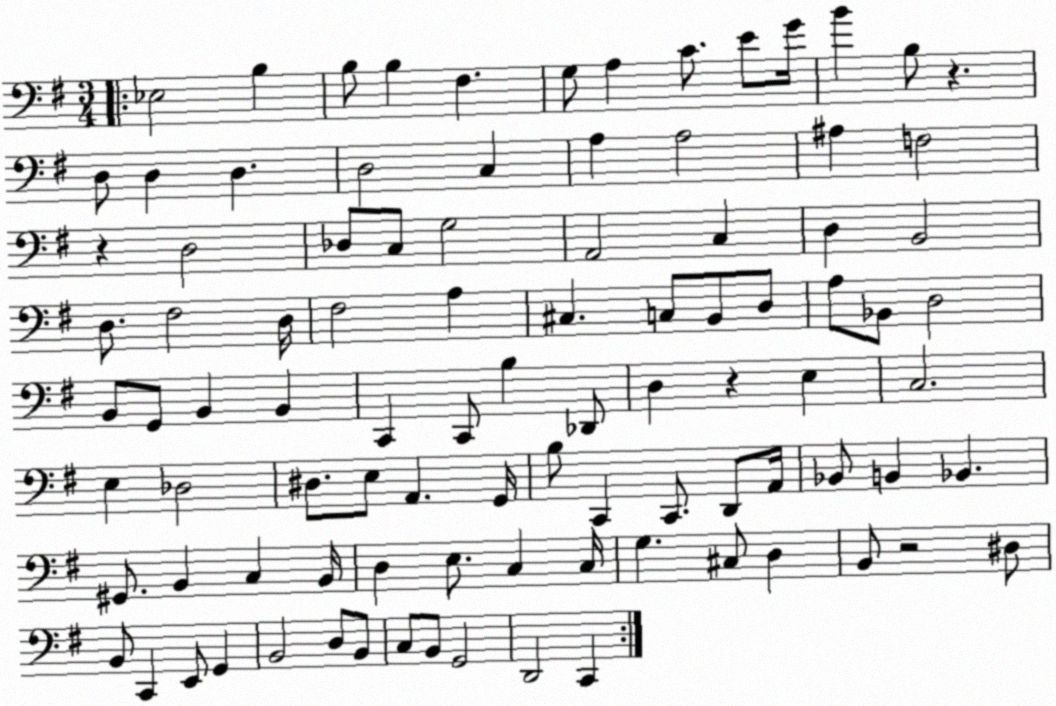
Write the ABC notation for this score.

X:1
T:
M:3/4
L:1/8
K:G clef=bass
|: _E,4 B,2 | B, B,2 F,3 | G, A,2 C3/2 E G/2 | B2 B, z3 |
D, D,2 D,3 | D,4 C,2 | A,2 A,4 | ^A,2 =F,4 |
z2 D,4 | _D, C, G,4 | A,,4 C,2 | D,2 B,,4 |
D,3/2 F,4 D,/2 | F,4 A,2 | ^C,3 =C, B,, D, | A, _B,, D,4 |
B,, G,, B,,2 B,,2 | C,,2 C,, B,2 _D,, | D,2 z2 E,2 | C,6 |
E,2 _D,4 | ^D,3/2 E, A,,3 G,,/2 | B, C,,2 C,,3/2 D,, A,,/2 | _B,, =B,,2 _B,,3 |
^G,,3/2 B,,2 C,2 B,,/2 | D,2 E,3/2 C,2 C,/2 | G,3 ^C, D,2 | B,, z4 ^D, |
B,, C,,2 E,, G,,2 | B,,4 D, B,, | C, B,, G,,4 | D,,4 C,,2 :|